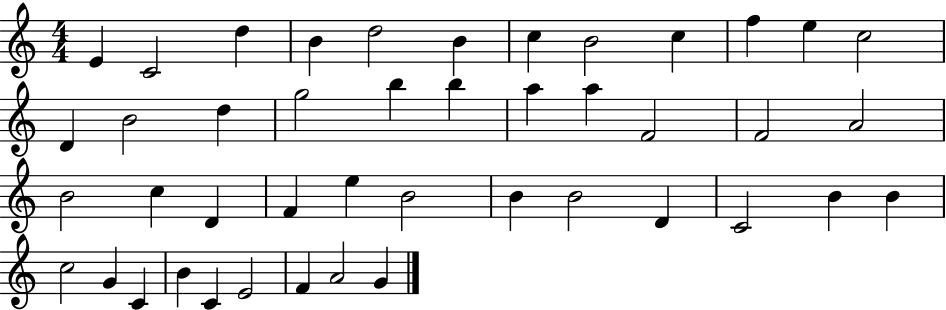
E4/q C4/h D5/q B4/q D5/h B4/q C5/q B4/h C5/q F5/q E5/q C5/h D4/q B4/h D5/q G5/h B5/q B5/q A5/q A5/q F4/h F4/h A4/h B4/h C5/q D4/q F4/q E5/q B4/h B4/q B4/h D4/q C4/h B4/q B4/q C5/h G4/q C4/q B4/q C4/q E4/h F4/q A4/h G4/q